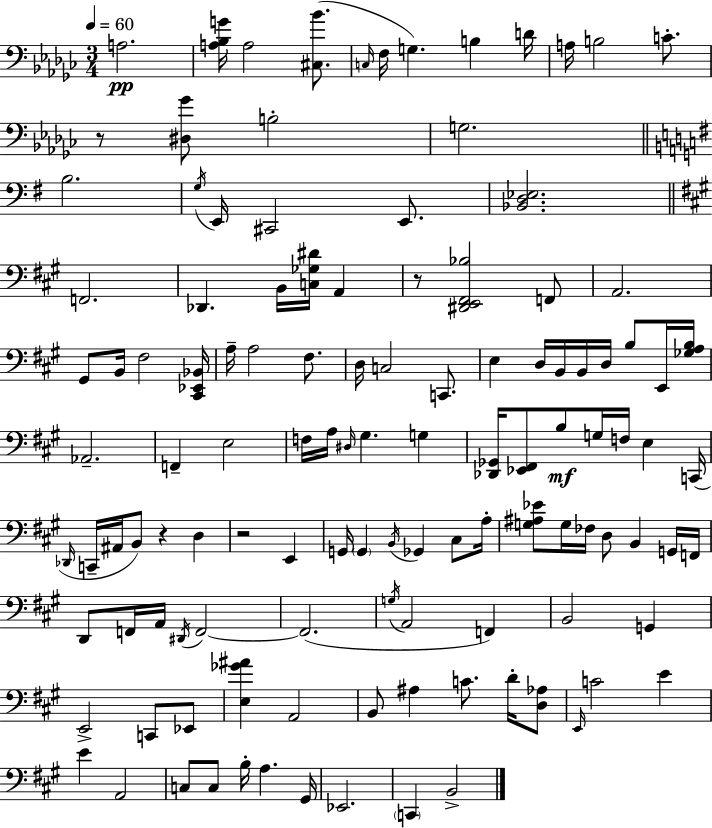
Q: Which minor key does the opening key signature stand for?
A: Eb minor